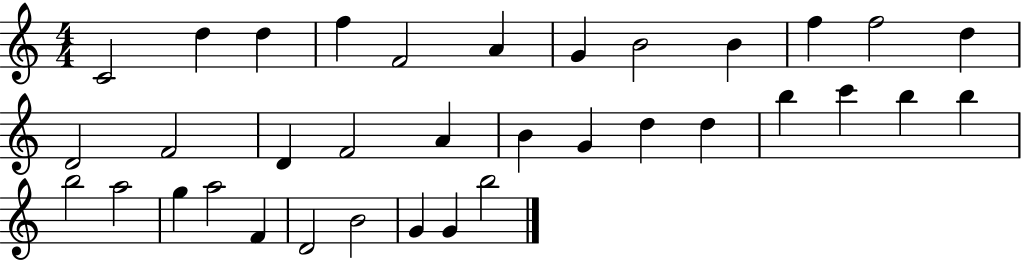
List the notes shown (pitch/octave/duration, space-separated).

C4/h D5/q D5/q F5/q F4/h A4/q G4/q B4/h B4/q F5/q F5/h D5/q D4/h F4/h D4/q F4/h A4/q B4/q G4/q D5/q D5/q B5/q C6/q B5/q B5/q B5/h A5/h G5/q A5/h F4/q D4/h B4/h G4/q G4/q B5/h